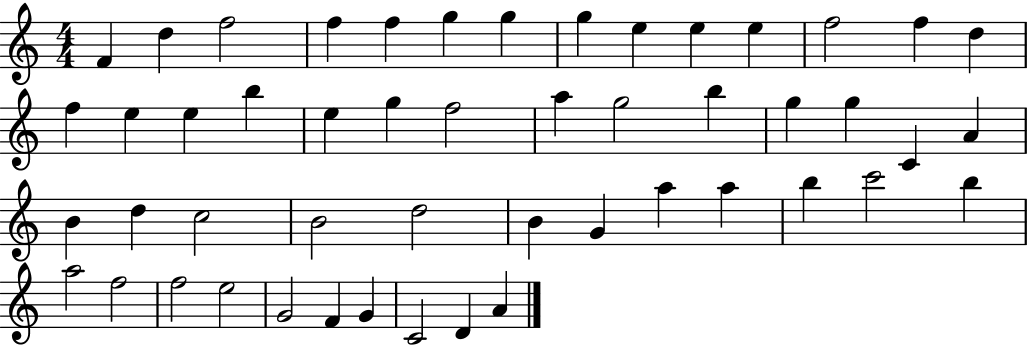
X:1
T:
M:4/4
L:1/8
K:C
F2 d2 f4 | f2 f2 g2 g2 | g2 e2 e2 e2 | f4 f2 d2 |
f2 e2 e2 b2 | e2 g2 f4 | a2 g4 b2 | g2 g2 C2 A2 |
B2 d2 c4 | B4 d4 | B2 G2 a2 a2 | b2 c'4 b2 |
a4 f4 | f4 e4 | G4 F2 G2 | C4 D2 A2 |]